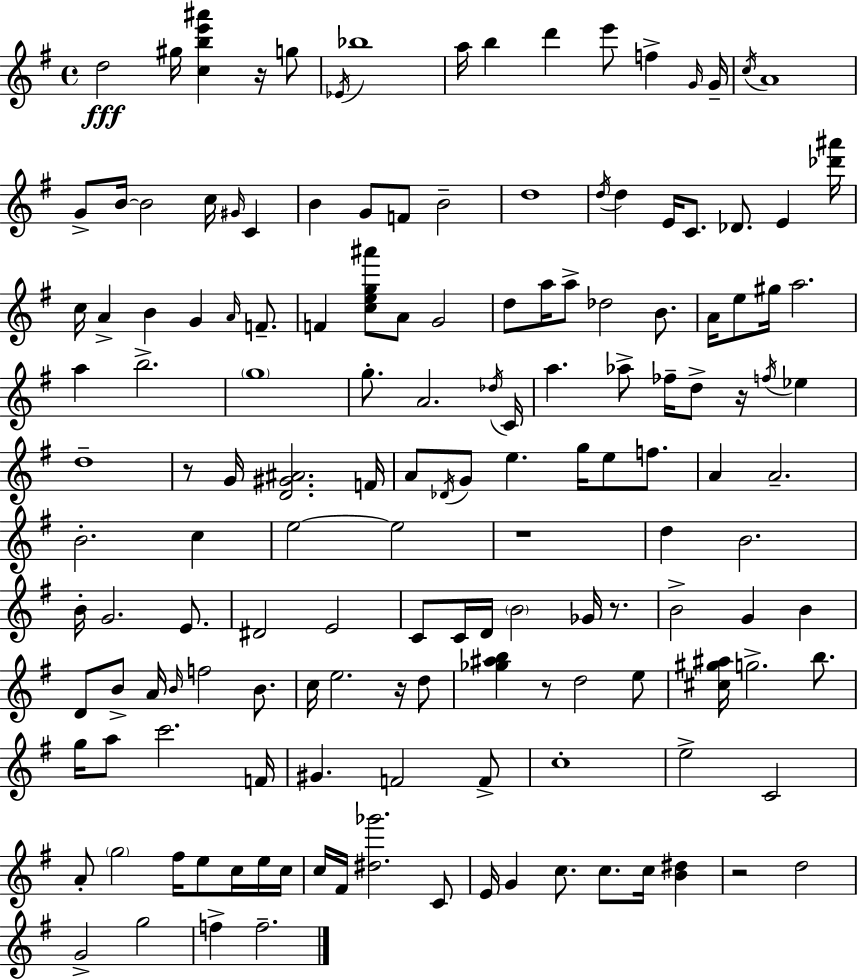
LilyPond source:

{
  \clef treble
  \time 4/4
  \defaultTimeSignature
  \key g \major
  d''2\fff gis''16 <c'' b'' e''' ais'''>4 r16 g''8 | \acciaccatura { ees'16 } bes''1 | a''16 b''4 d'''4 e'''8 f''4-> \grace { g'16 } g'16-- | \acciaccatura { c''16 } a'1 | \break g'8-> b'16~ b'2 c''16 \grace { gis'16 } c'4 | b'4 g'8 f'8 b'2-- | d''1 | \acciaccatura { d''16 } d''4 e'16 c'8. des'8. e'4 <des''' ais'''>16 | \break c''16 a'4-> b'4 g'4 \grace { a'16 } f'8.-- | f'4 <c'' e'' g'' ais'''>8 a'8 g'2 | d''8 a''16 a''8-> des''2 b'8. | a'16 e''8 gis''16 a''2. | \break a''4 b''2.-> | \parenthesize g''1 | g''8.-. a'2. \acciaccatura { des''16 } c'16 | a''4. aes''8-> fes''16-- d''8-> r16 \acciaccatura { f''16 } ees''4 | \break d''1-- | r8 g'16 <d' gis' ais'>2. f'16 | a'8 \acciaccatura { des'16 } g'8 e''4. g''16 e''8 f''8. | a'4 a'2.-- | \break b'2.-. c''4 | e''2~ e''2 | r1 | d''4 b'2. | \break b'16-. g'2. e'8. | dis'2 e'2 | c'8 c'16 d'16 \parenthesize b'2 ges'16 r8. | b'2-> g'4 b'4 | \break d'8 b'8-> a'16 \grace { b'16 } f''2 b'8. | c''16 e''2. r16 d''8 | <ges'' ais'' b''>4 r8 d''2 e''8 | <cis'' gis'' ais''>16 g''2.-> b''8. | \break g''16 a''8 c'''2. f'16 | gis'4. f'2 f'8-> | c''1-. | e''2-> c'2 | \break a'8-. \parenthesize g''2 fis''16 e''8 c''16 e''16 c''16 | c''16 fis'16 <dis'' ges'''>2. c'8 | e'16 g'4 c''8. c''8. c''16 <b' dis''>4 | r2 d''2 | \break g'2-> g''2 | f''4-> f''2.-- | \bar "|."
}